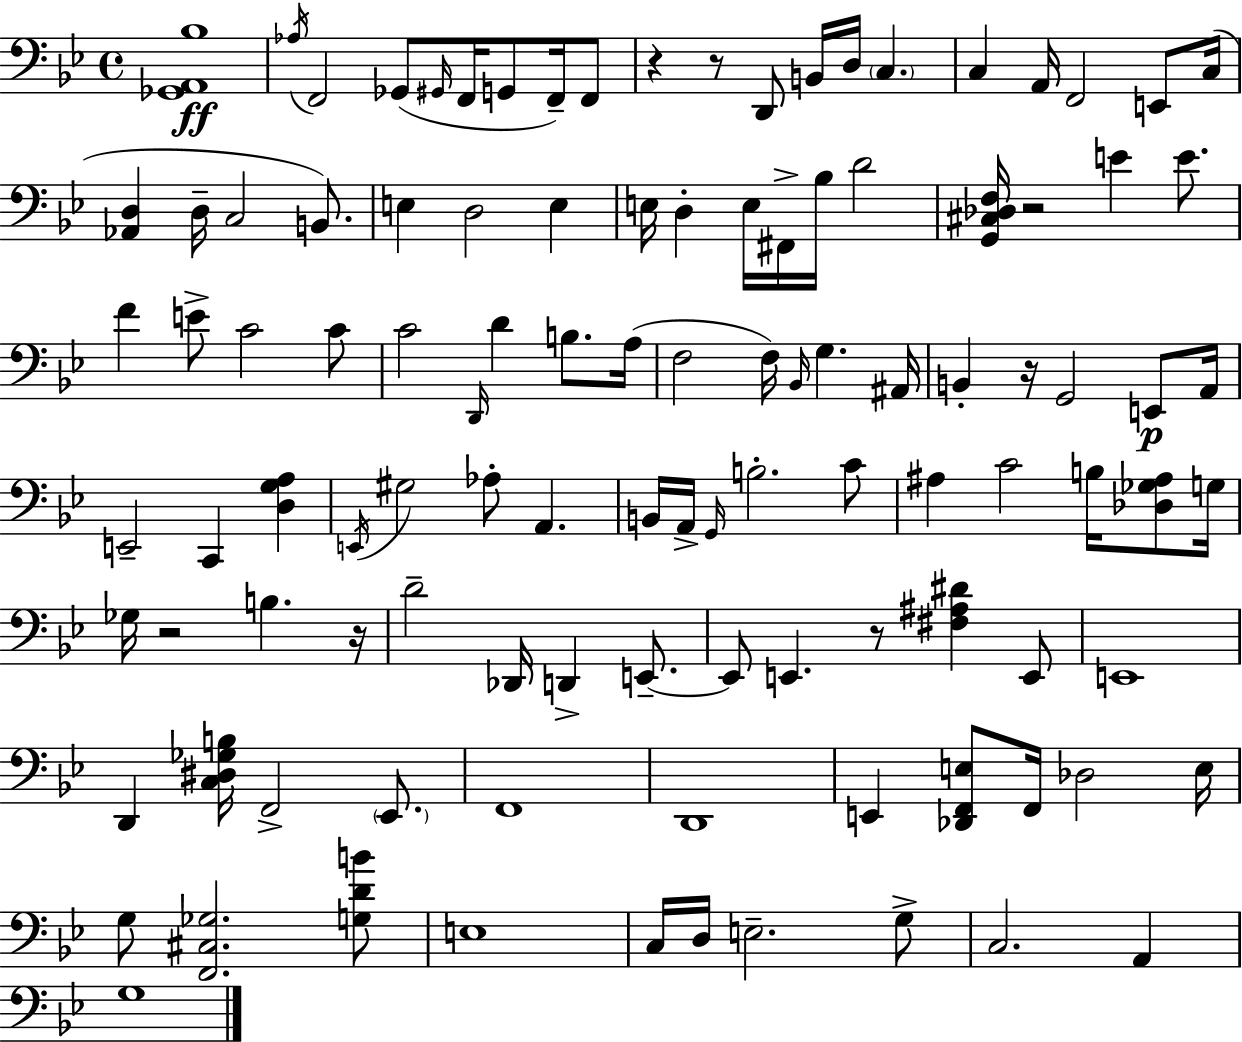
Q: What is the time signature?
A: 4/4